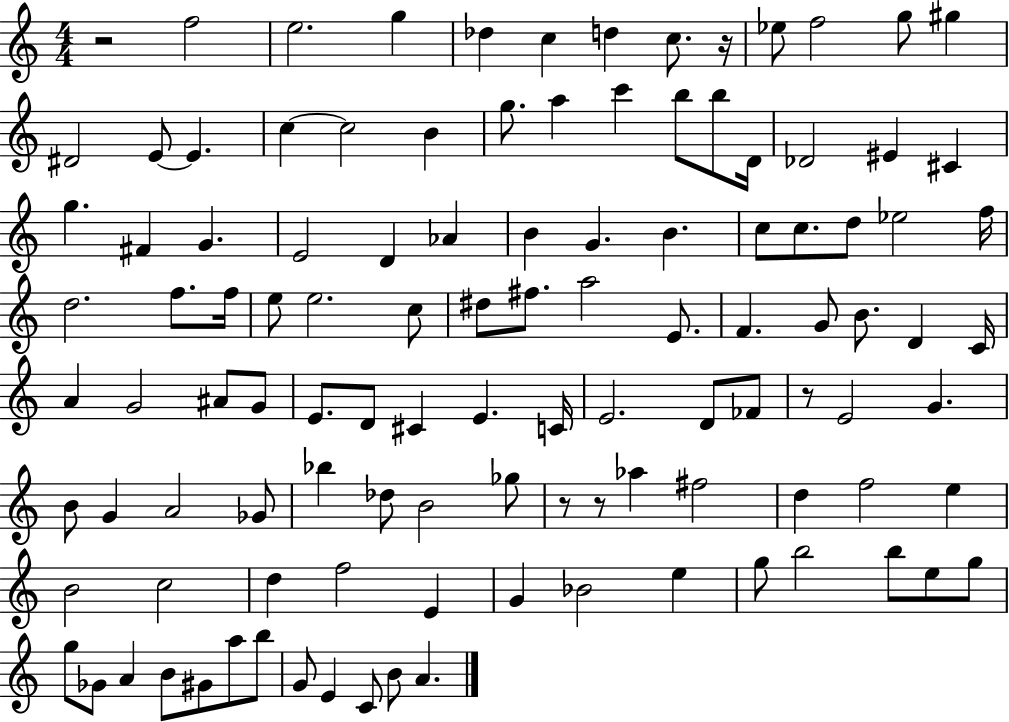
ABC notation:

X:1
T:
M:4/4
L:1/8
K:C
z4 f4 | e6 g2 | _d2 c2 =d2 c3/2 z/2 | _e f4 g ^g2 |
^D4 E- E3 | c2- c4 B2 | g3/2 a2 c'2 b b D/2 | _D4 ^E2 ^C2 |
g3 ^F2 G3 | E4 D2 _A2 | B2 G3 B3 | c c3/2 d _e4 f/2 |
d6 f3/2 f/2 | e e6 c | ^d ^f3/2 a4 E3/2 | F3 G B3/2 D2 C/2 |
A2 G4 ^A G | E3/2 D ^C2 E3 =C/2 | E6 D _F | z E4 G3 |
B G2 A4 _G | _b2 _d =B4 _g | z z _a2 ^f4 | d2 f4 e2 |
B4 c4 | d2 f4 E2 | G2 _B4 e2 | g b4 b e g |
g _G A2 B ^G a b | G E2 C B A3 |]